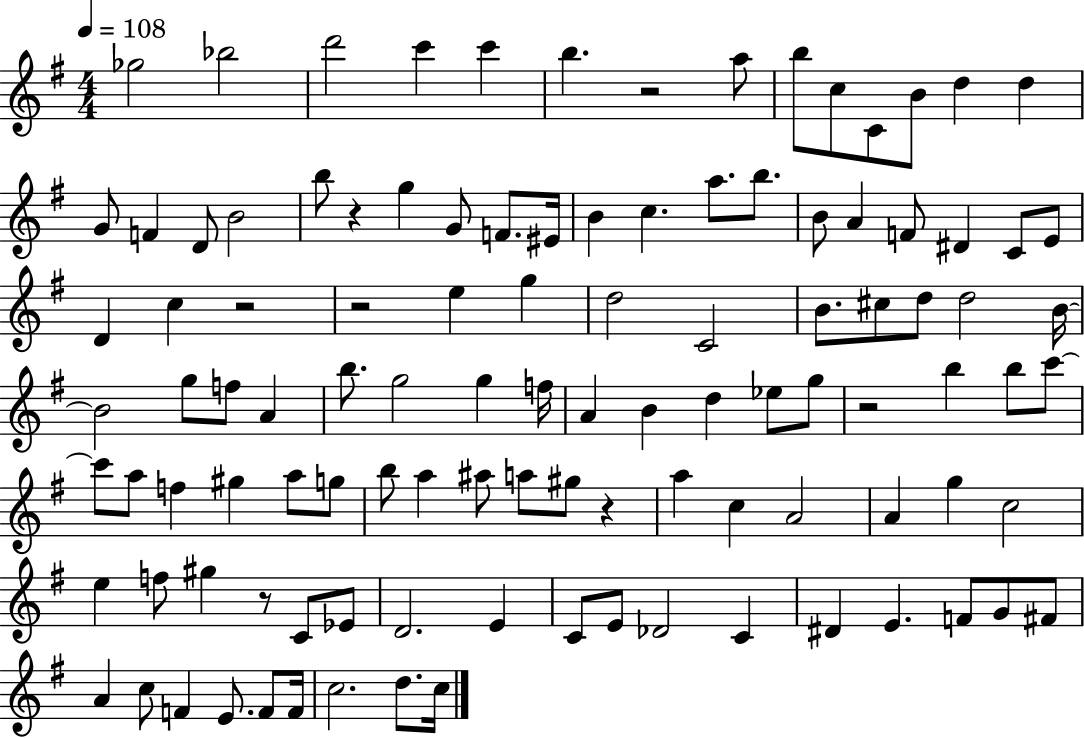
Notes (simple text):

Gb5/h Bb5/h D6/h C6/q C6/q B5/q. R/h A5/e B5/e C5/e C4/e B4/e D5/q D5/q G4/e F4/q D4/e B4/h B5/e R/q G5/q G4/e F4/e. E#4/s B4/q C5/q. A5/e. B5/e. B4/e A4/q F4/e D#4/q C4/e E4/e D4/q C5/q R/h R/h E5/q G5/q D5/h C4/h B4/e. C#5/e D5/e D5/h B4/s B4/h G5/e F5/e A4/q B5/e. G5/h G5/q F5/s A4/q B4/q D5/q Eb5/e G5/e R/h B5/q B5/e C6/e C6/e A5/e F5/q G#5/q A5/e G5/e B5/e A5/q A#5/e A5/e G#5/e R/q A5/q C5/q A4/h A4/q G5/q C5/h E5/q F5/e G#5/q R/e C4/e Eb4/e D4/h. E4/q C4/e E4/e Db4/h C4/q D#4/q E4/q. F4/e G4/e F#4/e A4/q C5/e F4/q E4/e. F4/e F4/s C5/h. D5/e. C5/s